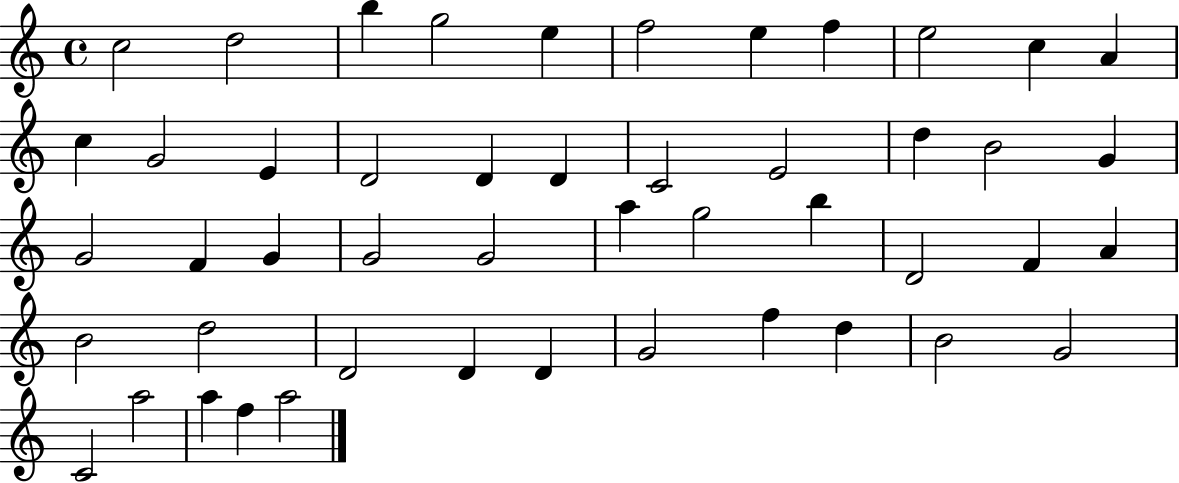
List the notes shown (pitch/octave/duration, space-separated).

C5/h D5/h B5/q G5/h E5/q F5/h E5/q F5/q E5/h C5/q A4/q C5/q G4/h E4/q D4/h D4/q D4/q C4/h E4/h D5/q B4/h G4/q G4/h F4/q G4/q G4/h G4/h A5/q G5/h B5/q D4/h F4/q A4/q B4/h D5/h D4/h D4/q D4/q G4/h F5/q D5/q B4/h G4/h C4/h A5/h A5/q F5/q A5/h